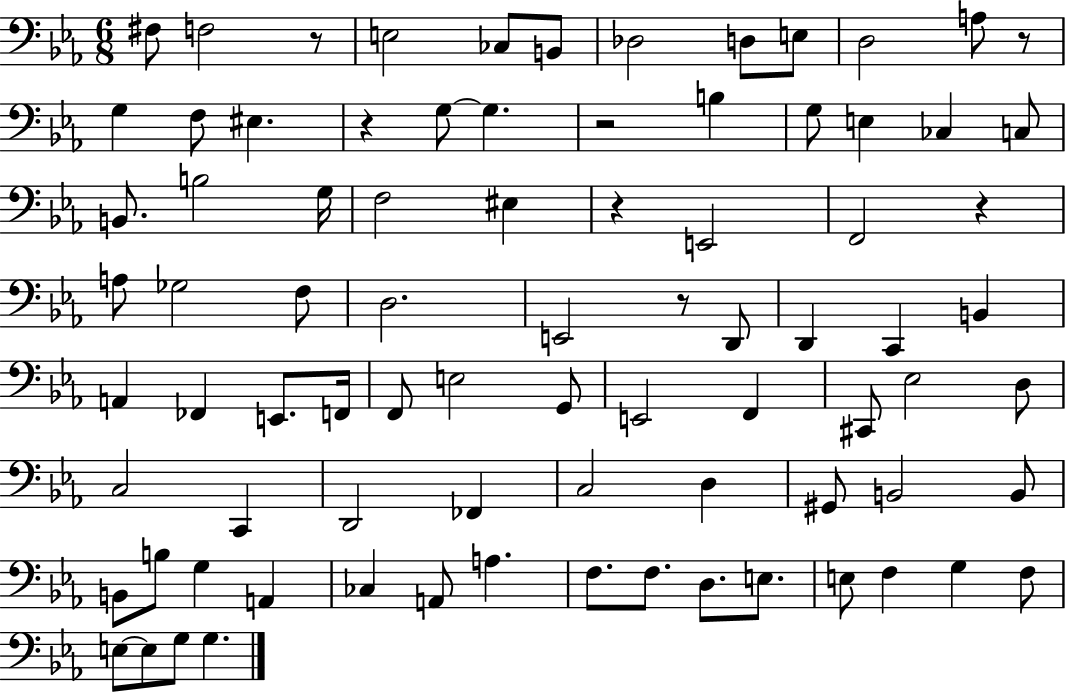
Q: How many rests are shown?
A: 7